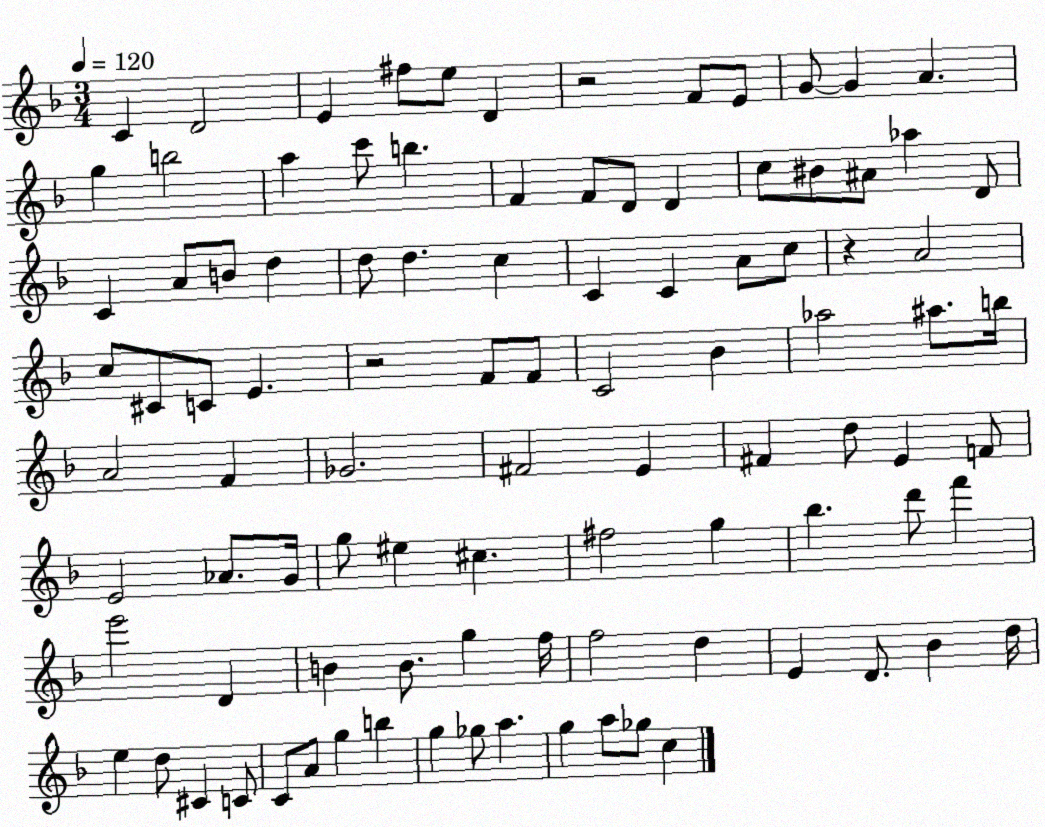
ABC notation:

X:1
T:
M:3/4
L:1/8
Q:1/4=120
K:F
C2 D4 | E2 ^f e D2 | z4 F E | G- G2 A3 |
g2 =b4 | a2 c' =b3 | F2 F D D2 | c ^B ^A _a2 D |
C2 A =B d2 | d d3 c2 | C2 C2 A c | z2 A4 |
c ^C =C E3 | z4 F F | C4 B2 | _a4 ^a3/2 =b/2 |
A4 F2 | _G6 | ^F4 E2 | ^F2 d E2 =F |
E4 _A3/2 G/2 | g ^e2 ^c3 | ^f4 g2 | b3 d' f'2 |
e'4 D2 | =B2 =B3/2 g2 f/2 | f4 d2 | E2 D3/2 B2 d/2 |
e2 d ^C2 =C | C A g2 =b2 | g2 _g a3 | g2 a _g c2 |]